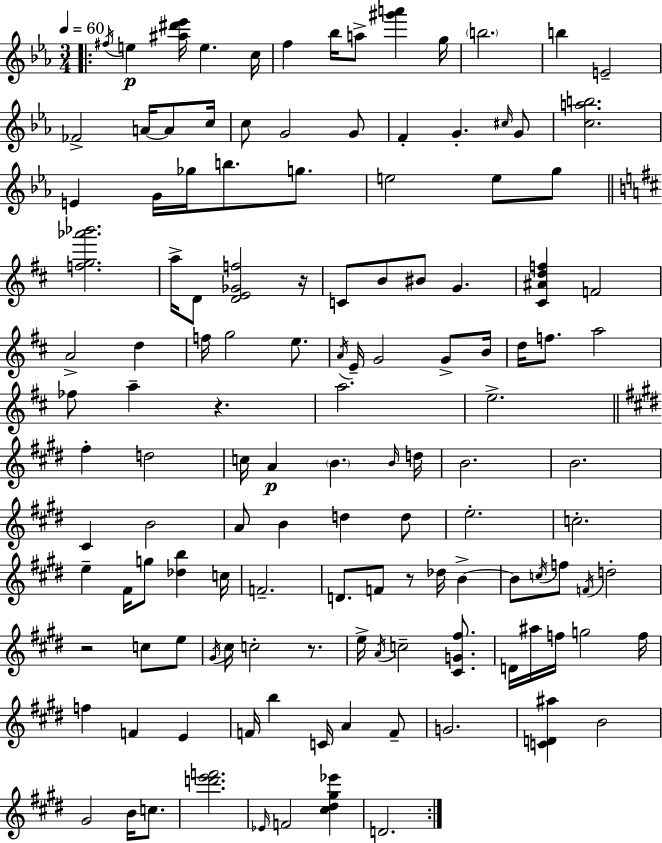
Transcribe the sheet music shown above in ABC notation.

X:1
T:
M:3/4
L:1/8
Q:1/4=60
K:Eb
|: {/^f/2} !p!=e2 [^a^d'_e']/2 =e3 c/2 | f2 b/2 !accent!=a [^g'=a']2 =g/2 | =b6 | =b2 !tenuto!=E4 |
!accent!_F4 =A/2- =A c/2 | c G4 G | .F2 .G3 {^c/2} G | [c=a=b]6 |
=E2 G/2 _g/2 =b3/2 =g3/2 | =e4 =e g ||
K:D
[=fg_a'_b']6 | !accent!a/2 D [DE_G=f]4 z/2 | =C B ^B G3 | [C^Ad=f]2 =F4 |
!accent!A4 d2 | =f/2 g4 e3/2 | {/A/2} !tenuto!E/2 G4 !accent!G B/2 | d/2 =f3/2 a4 |
_f !tenuto!a2 z3 | a6 | !accent!e6 ||
K:E
.f2 =d4 | =c/2 !p!A2 B3 {B/2} =d/2 | B6 | B6 |
C2 B4 | A B2 =d2 =d | .e6 | .=c6 |
!tenuto!e2 F/2 =g [_db]2 =c/2 | !tenuto!=F6 | =D3/2 =F z _d/2 !accent!B2- | B {/=c/2} =f {/=F/2} .=d4 |
z4 =c e | {/G/2} c/2 .=c4 z3/2 | !accent!e/2 {/A/2} !tenuto!=c4 [^C=Gf]3/2 | =D/2 ^a/2 =f/2 =g4 =f/2 |
=f2 =F2 E2 | =F/2 b2 =C/2 A2 !tenuto!=F | =G6 | [=C=D^a]2 B4 |
G4 B/2 =c3/2 | [=d'e'=f']6 | {_E/2} =F4 [cdg_e']2 | =D6 :|